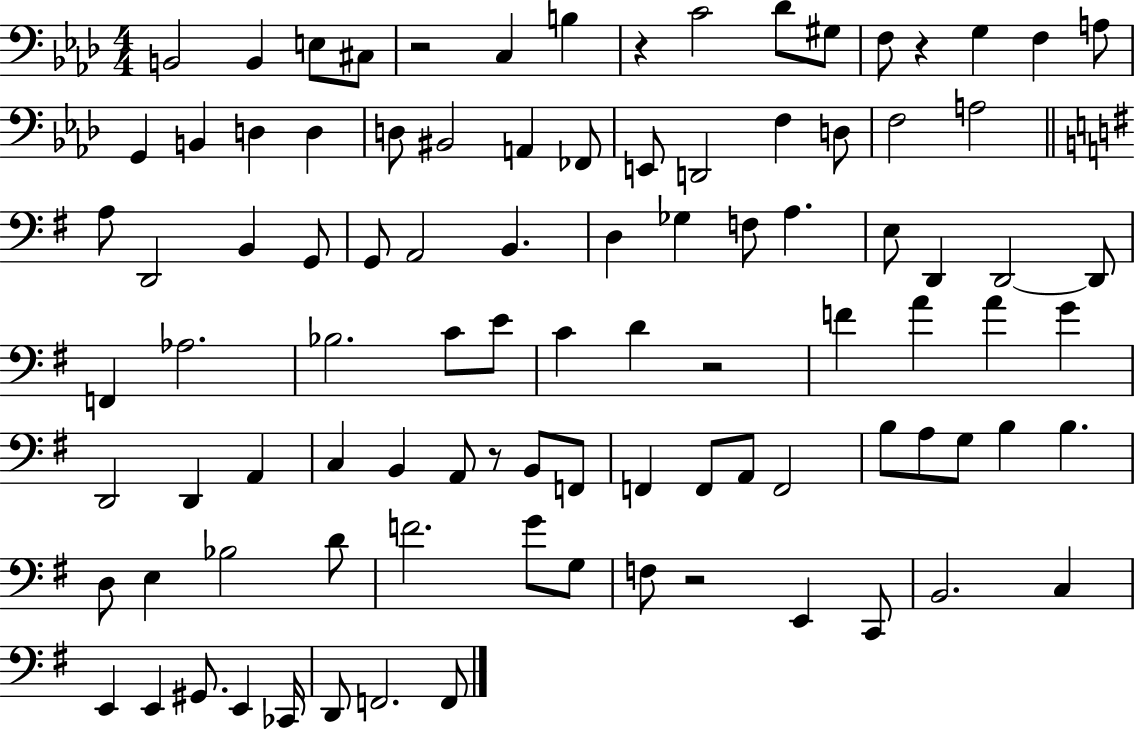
B2/h B2/q E3/e C#3/e R/h C3/q B3/q R/q C4/h Db4/e G#3/e F3/e R/q G3/q F3/q A3/e G2/q B2/q D3/q D3/q D3/e B#2/h A2/q Fb2/e E2/e D2/h F3/q D3/e F3/h A3/h A3/e D2/h B2/q G2/e G2/e A2/h B2/q. D3/q Gb3/q F3/e A3/q. E3/e D2/q D2/h D2/e F2/q Ab3/h. Bb3/h. C4/e E4/e C4/q D4/q R/h F4/q A4/q A4/q G4/q D2/h D2/q A2/q C3/q B2/q A2/e R/e B2/e F2/e F2/q F2/e A2/e F2/h B3/e A3/e G3/e B3/q B3/q. D3/e E3/q Bb3/h D4/e F4/h. G4/e G3/e F3/e R/h E2/q C2/e B2/h. C3/q E2/q E2/q G#2/e. E2/q Cb2/s D2/e F2/h. F2/e